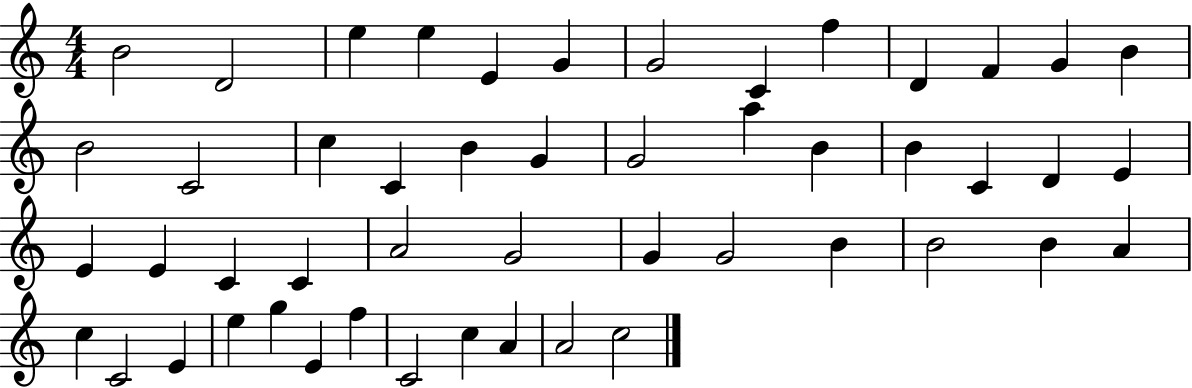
{
  \clef treble
  \numericTimeSignature
  \time 4/4
  \key c \major
  b'2 d'2 | e''4 e''4 e'4 g'4 | g'2 c'4 f''4 | d'4 f'4 g'4 b'4 | \break b'2 c'2 | c''4 c'4 b'4 g'4 | g'2 a''4 b'4 | b'4 c'4 d'4 e'4 | \break e'4 e'4 c'4 c'4 | a'2 g'2 | g'4 g'2 b'4 | b'2 b'4 a'4 | \break c''4 c'2 e'4 | e''4 g''4 e'4 f''4 | c'2 c''4 a'4 | a'2 c''2 | \break \bar "|."
}